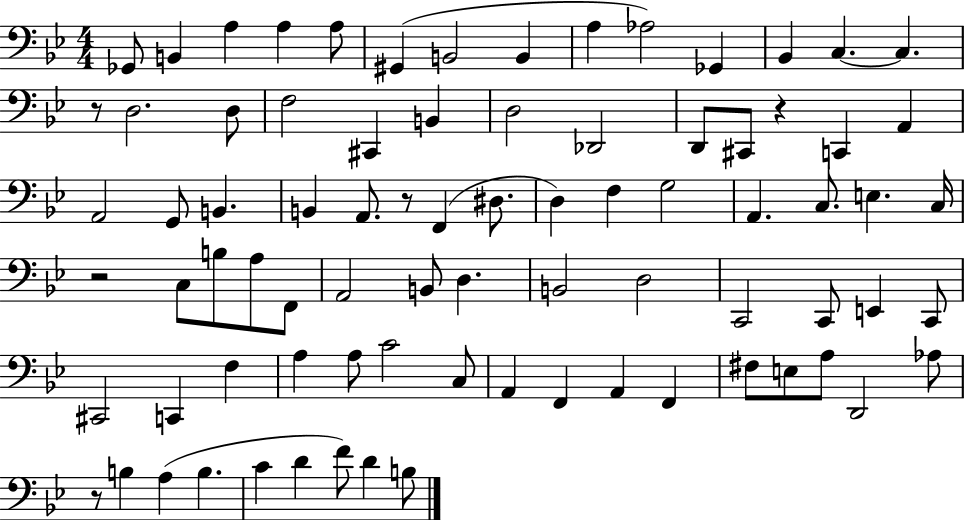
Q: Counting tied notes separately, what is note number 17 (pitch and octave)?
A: F3